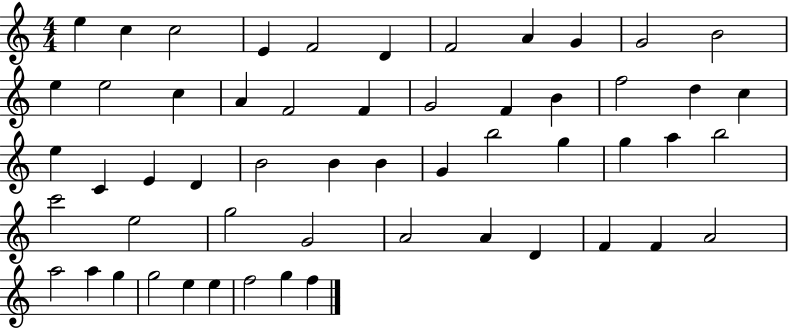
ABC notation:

X:1
T:
M:4/4
L:1/8
K:C
e2 c2 c4 | E2 F4 D2 | F4 A2 G2 | G4 B4 |
e2 e4 c2 | A2 F4 F2 | G4 F2 B2 | f4 d2 c2 |
e2 C2 E2 D2 | B4 B2 B2 | G2 b4 g2 | g2 a2 b4 |
c'4 e4 | g4 G4 | A4 A2 D2 | F2 F2 A4 |
a4 a2 g2 | g4 e2 e2 | f4 g2 f2 |]